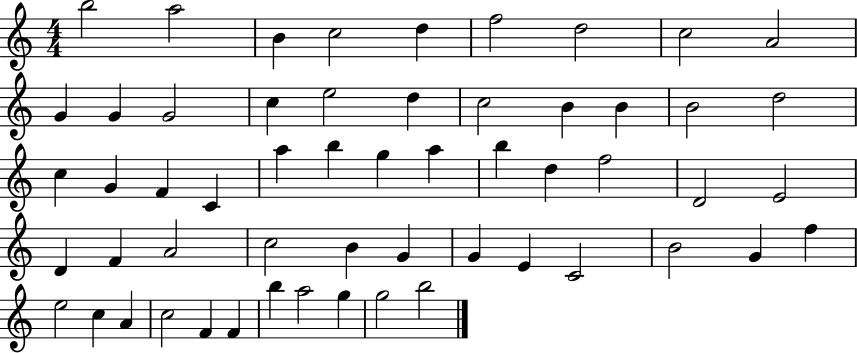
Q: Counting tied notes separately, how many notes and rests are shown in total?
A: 56